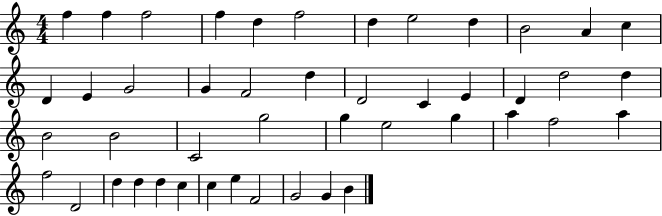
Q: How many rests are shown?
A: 0